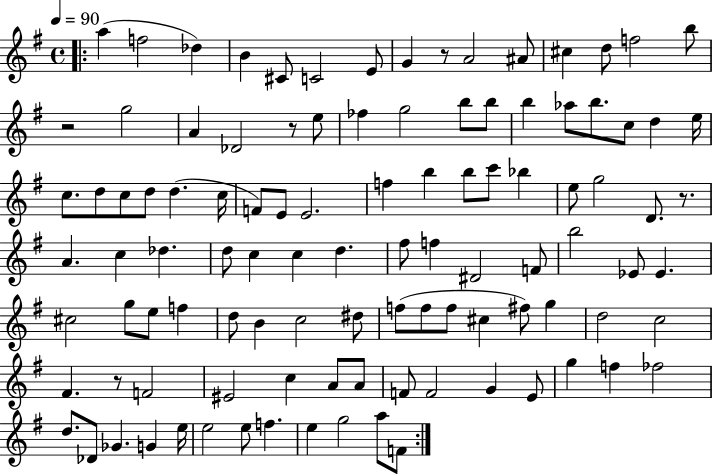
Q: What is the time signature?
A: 4/4